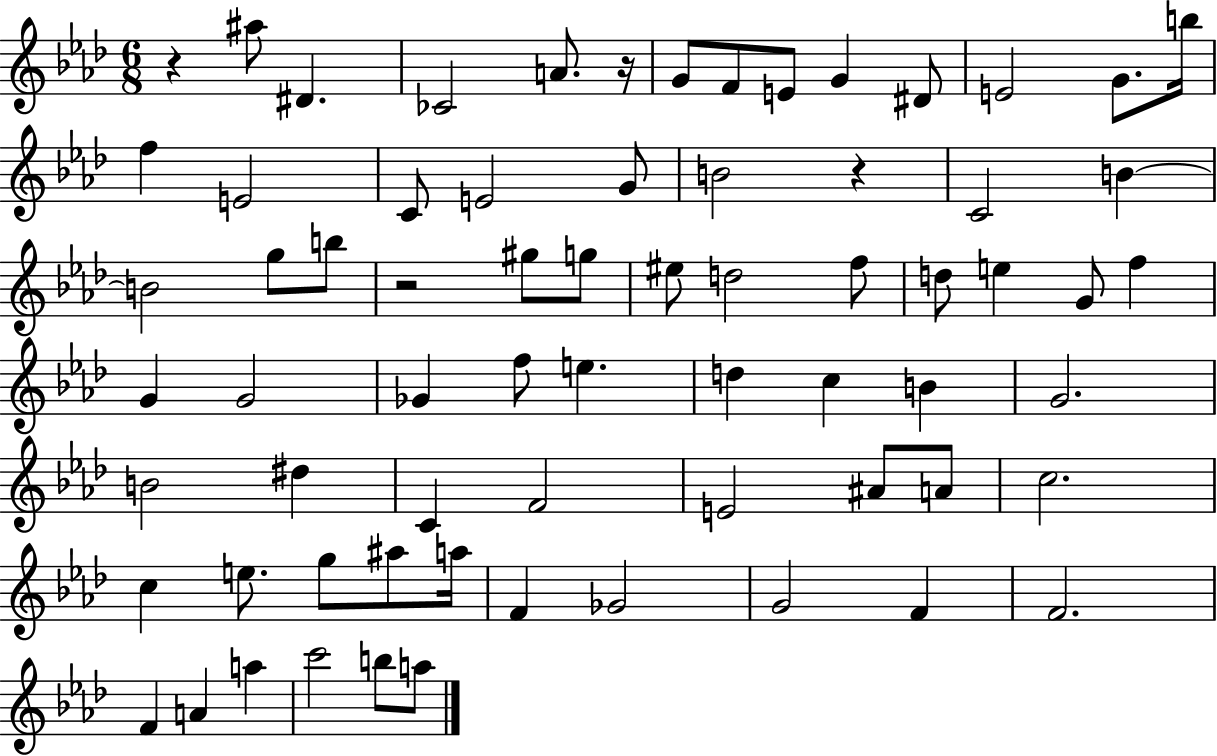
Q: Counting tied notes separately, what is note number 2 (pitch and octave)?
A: D#4